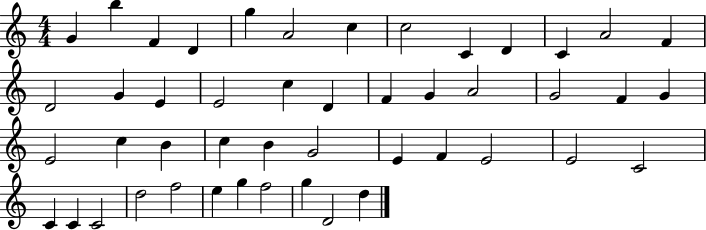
{
  \clef treble
  \numericTimeSignature
  \time 4/4
  \key c \major
  g'4 b''4 f'4 d'4 | g''4 a'2 c''4 | c''2 c'4 d'4 | c'4 a'2 f'4 | \break d'2 g'4 e'4 | e'2 c''4 d'4 | f'4 g'4 a'2 | g'2 f'4 g'4 | \break e'2 c''4 b'4 | c''4 b'4 g'2 | e'4 f'4 e'2 | e'2 c'2 | \break c'4 c'4 c'2 | d''2 f''2 | e''4 g''4 f''2 | g''4 d'2 d''4 | \break \bar "|."
}